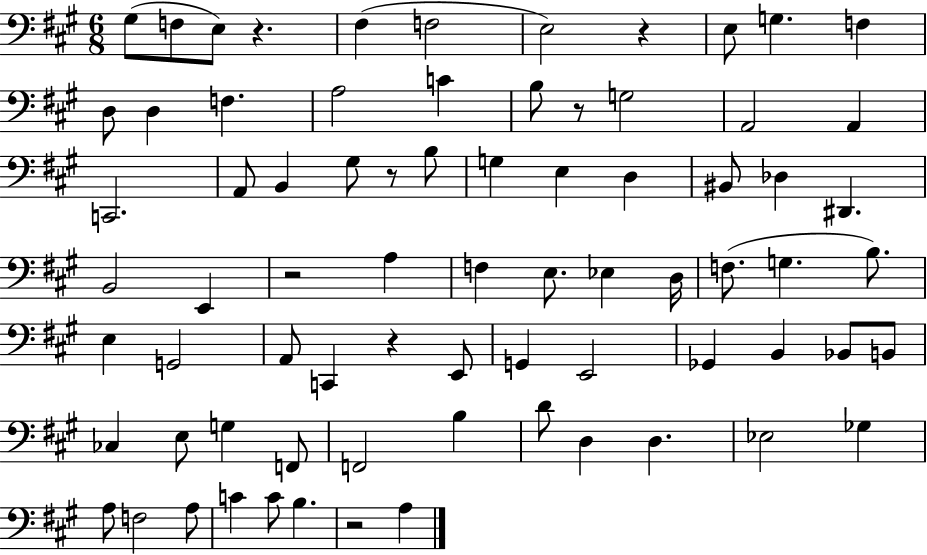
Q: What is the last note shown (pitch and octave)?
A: A3